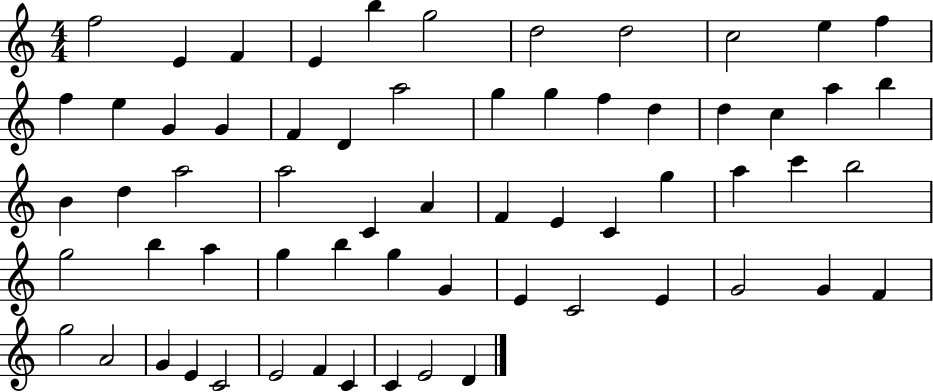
F5/h E4/q F4/q E4/q B5/q G5/h D5/h D5/h C5/h E5/q F5/q F5/q E5/q G4/q G4/q F4/q D4/q A5/h G5/q G5/q F5/q D5/q D5/q C5/q A5/q B5/q B4/q D5/q A5/h A5/h C4/q A4/q F4/q E4/q C4/q G5/q A5/q C6/q B5/h G5/h B5/q A5/q G5/q B5/q G5/q G4/q E4/q C4/h E4/q G4/h G4/q F4/q G5/h A4/h G4/q E4/q C4/h E4/h F4/q C4/q C4/q E4/h D4/q